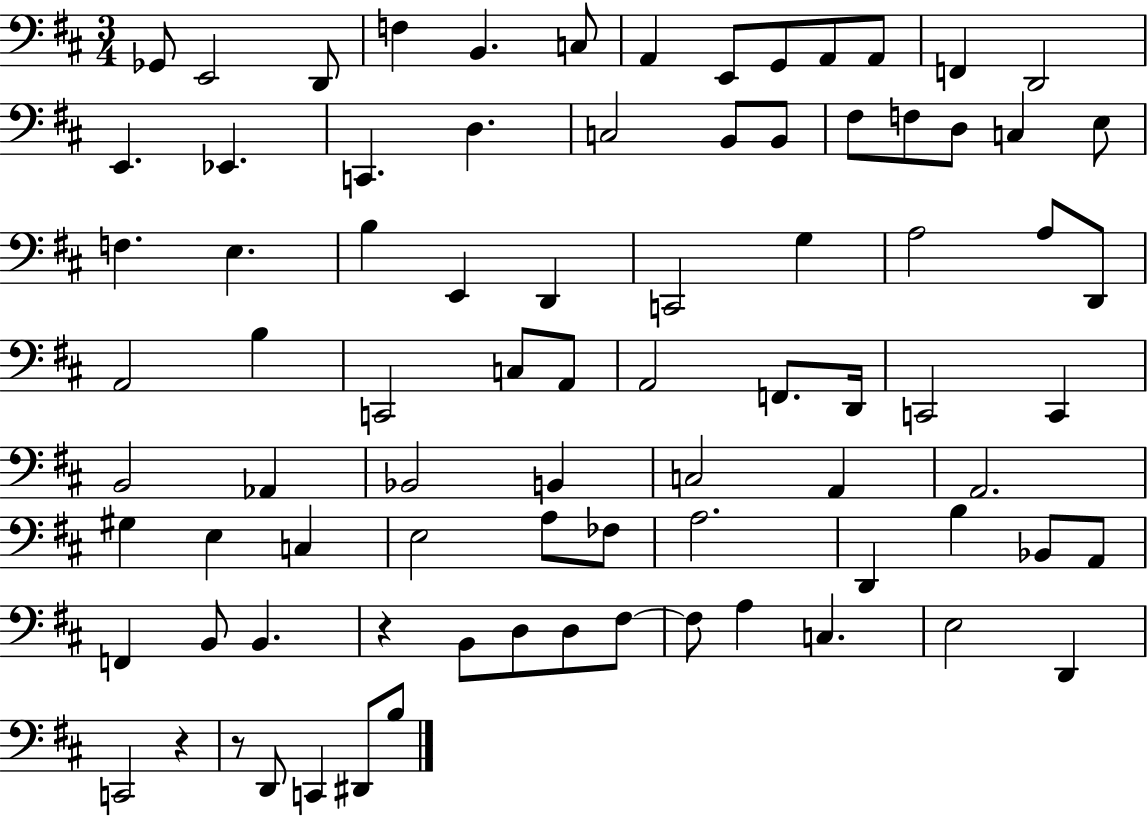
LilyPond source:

{
  \clef bass
  \numericTimeSignature
  \time 3/4
  \key d \major
  ges,8 e,2 d,8 | f4 b,4. c8 | a,4 e,8 g,8 a,8 a,8 | f,4 d,2 | \break e,4. ees,4. | c,4. d4. | c2 b,8 b,8 | fis8 f8 d8 c4 e8 | \break f4. e4. | b4 e,4 d,4 | c,2 g4 | a2 a8 d,8 | \break a,2 b4 | c,2 c8 a,8 | a,2 f,8. d,16 | c,2 c,4 | \break b,2 aes,4 | bes,2 b,4 | c2 a,4 | a,2. | \break gis4 e4 c4 | e2 a8 fes8 | a2. | d,4 b4 bes,8 a,8 | \break f,4 b,8 b,4. | r4 b,8 d8 d8 fis8~ | fis8 a4 c4. | e2 d,4 | \break c,2 r4 | r8 d,8 c,4 dis,8 b8 | \bar "|."
}